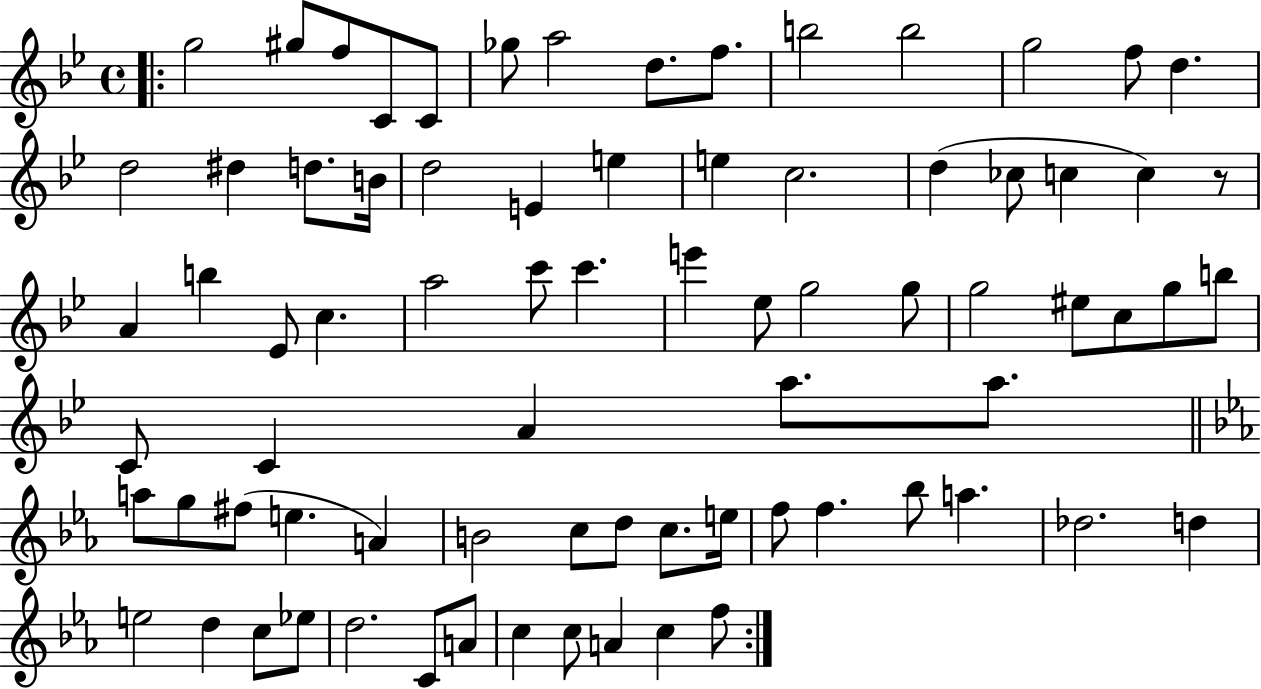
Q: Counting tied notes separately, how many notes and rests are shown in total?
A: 77